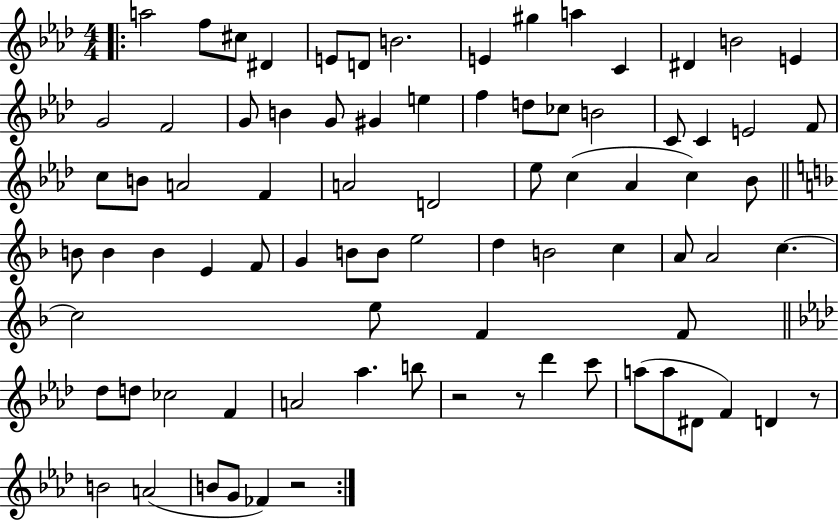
A5/h F5/e C#5/e D#4/q E4/e D4/e B4/h. E4/q G#5/q A5/q C4/q D#4/q B4/h E4/q G4/h F4/h G4/e B4/q G4/e G#4/q E5/q F5/q D5/e Cb5/e B4/h C4/e C4/q E4/h F4/e C5/e B4/e A4/h F4/q A4/h D4/h Eb5/e C5/q Ab4/q C5/q Bb4/e B4/e B4/q B4/q E4/q F4/e G4/q B4/e B4/e E5/h D5/q B4/h C5/q A4/e A4/h C5/q. C5/h E5/e F4/q F4/e Db5/e D5/e Cb5/h F4/q A4/h Ab5/q. B5/e R/h R/e Db6/q C6/e A5/e A5/e D#4/e F4/q D4/q R/e B4/h A4/h B4/e G4/e Fb4/q R/h